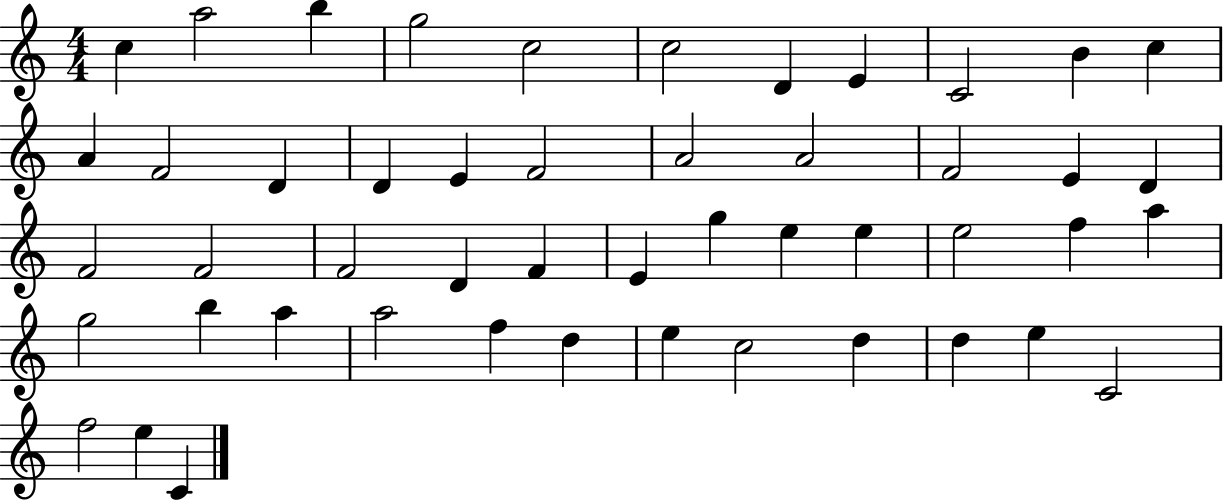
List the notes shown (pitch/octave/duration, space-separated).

C5/q A5/h B5/q G5/h C5/h C5/h D4/q E4/q C4/h B4/q C5/q A4/q F4/h D4/q D4/q E4/q F4/h A4/h A4/h F4/h E4/q D4/q F4/h F4/h F4/h D4/q F4/q E4/q G5/q E5/q E5/q E5/h F5/q A5/q G5/h B5/q A5/q A5/h F5/q D5/q E5/q C5/h D5/q D5/q E5/q C4/h F5/h E5/q C4/q